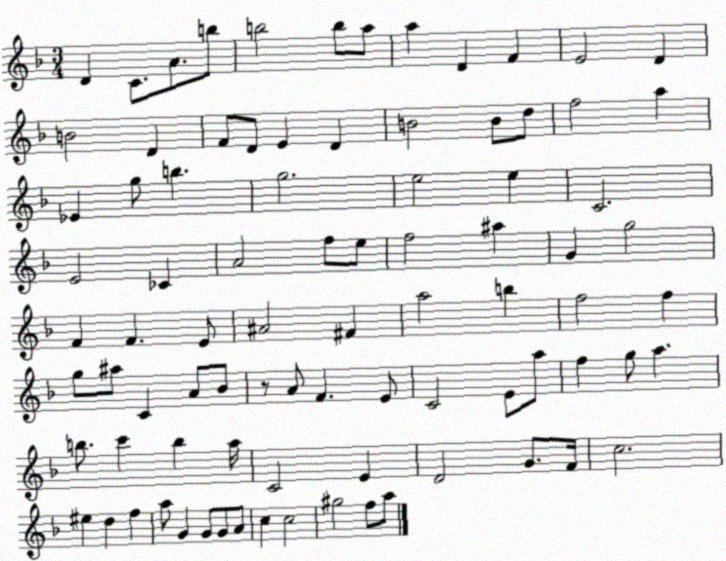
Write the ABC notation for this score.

X:1
T:
M:3/4
L:1/8
K:F
D2 C3/2 A3/2 =b | =b4 =b a | a2 D2 F2 | E4 D2 |
=B4 D2 | F D E2 D2 | =B4 =B d | f4 a2 |
_E2 g =b3 | g6 | e4 e2 | C6 |
E4 _C2 | A4 f e | f4 ^a2 | G2 g4 |
F2 F3 E | ^A4 ^F2 | a4 =b2 | f4 f2 |
g ^a C2 =A B | z A F3 E | C4 E a | f2 g a3 |
=b3/2 c'2 =b2 a/2 | C4 E2 | D4 G3/2 F/2 | c6 |
^e2 d2 f2 | a G2 G G A | c2 c4 | ^g4 f a |]